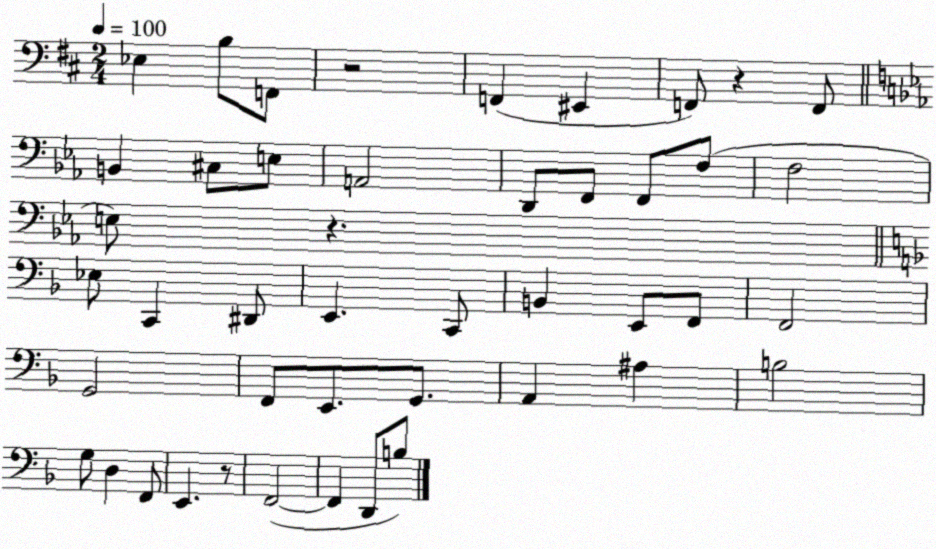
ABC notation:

X:1
T:
M:2/4
L:1/8
Q:1/4=100
K:D clef=bass
_E,2 B, =F,, | z4 | (=F,,2 ^E,,2 | =F,,) z2 =F,, ||
K:Eb clef=bass
=B,,2 ^C, =E, | =A,,4 | D,, F,, F,, (F, | F,4 |
=E,) z3 ||
K:F clef=bass
_E, C,,2 ^D,, | E,,3 C,, | =B,,2 E,, F,, | F,,4 |
G,,4 | F,, E,,3/2 G,,3/2 | A,,2 ^A,2 | =B,4 |
G, D,2 F,, | E,,3 z | (F,,4- | F,,2 D,, =B,) |]